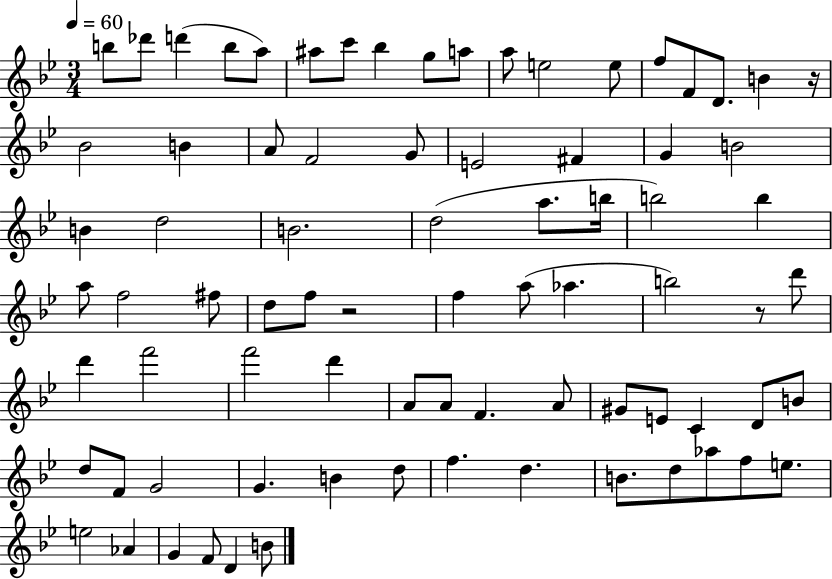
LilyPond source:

{
  \clef treble
  \numericTimeSignature
  \time 3/4
  \key bes \major
  \tempo 4 = 60
  b''8 des'''8 d'''4( b''8 a''8) | ais''8 c'''8 bes''4 g''8 a''8 | a''8 e''2 e''8 | f''8 f'8 d'8. b'4 r16 | \break bes'2 b'4 | a'8 f'2 g'8 | e'2 fis'4 | g'4 b'2 | \break b'4 d''2 | b'2. | d''2( a''8. b''16 | b''2) b''4 | \break a''8 f''2 fis''8 | d''8 f''8 r2 | f''4 a''8( aes''4. | b''2) r8 d'''8 | \break d'''4 f'''2 | f'''2 d'''4 | a'8 a'8 f'4. a'8 | gis'8 e'8 c'4 d'8 b'8 | \break d''8 f'8 g'2 | g'4. b'4 d''8 | f''4. d''4. | b'8. d''8 aes''8 f''8 e''8. | \break e''2 aes'4 | g'4 f'8 d'4 b'8 | \bar "|."
}